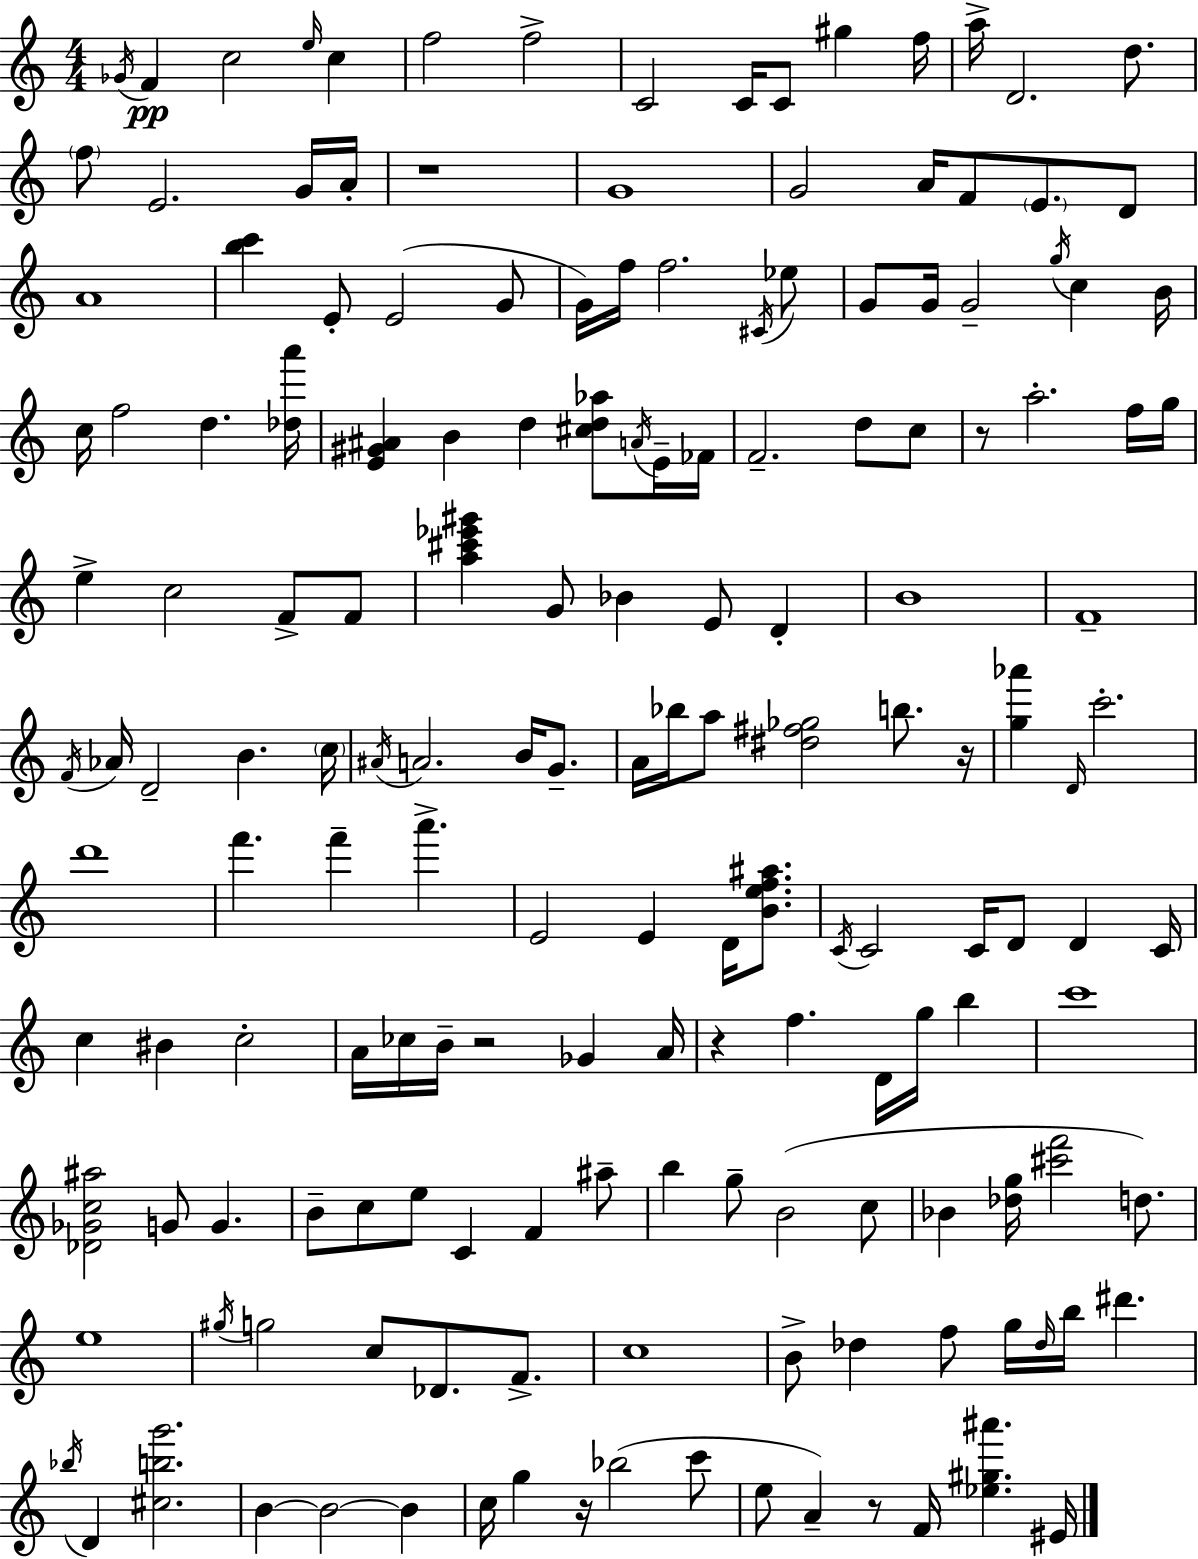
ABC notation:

X:1
T:
M:4/4
L:1/8
K:Am
{/_G/2} !pp!F2 c4 {e/2} c2 | f4 !accent!f4 | C4 C/2 C ^g2 f/2 | !accent!a/2 D6 d3/2 |
f E6 G/2 .A/2 | z8 | G8 | G4 A/2 F E3/2 D |
A8 | [bc']2 .E (E4 G | G/2) f/2 f6 {/^C/2} _e | G G/2 !tenuto!G4 {/g/2} c2 B/2 |
c/2 f4 d3 [_da']/2 | [E^G^A]2 B2 d2 [^cd_a] {/=A/2} !tenuto!E/2 _F/2 | !tenuto!F6 d c | z .a6 f/2 g/2 |
!accent!e2 c4 !accent!F F | [a^c'_e'^g']2 =G _B2 =E .D2 | B8 | !tenuto!F8 |
{/F/2} _A/2 !tenuto!D4 B3 c/2 | {/^A/2} =A6 B/2 !tenuto!G3/2 | A/2 _b/2 a [^d^f_g]4 =b3/2 z/2 | [g_a']2 {D/2} .c'6 |
d'8 | f'3 !tenuto!f'2 !accent!a'3 | E4 E2 D/2 [Bef^a]3/2 | {/C/2} C4 C/2 D D2 C/2 |
c2 ^B2 .c4 | A/2 _c/2 !tenuto!B/2 z4 _G2 A/2 | z2 f3 D/2 g/2 b2 | c'8 |
[_D_Gc^a]4 =G =G3 | !tenuto!B c e C2 F2 !tenuto!^a | b2 !tenuto!g (B4 c | _B2 [_dg]/2 [^c'f']4 =d3/2) |
e8 | {/^g/2} =g4 c _D3/2 !accent!F3/2 | c8 | !accent!B _d2 f g/2 {_d/2} b/2 ^d'3 |
{/_b/2} D2 [^c=bg']6 | B2- B4- B2 | c/2 g2 z/2 (_b4 c' | e !tenuto!A2) z F/2 [_e^g^a']3 ^E/2 |]